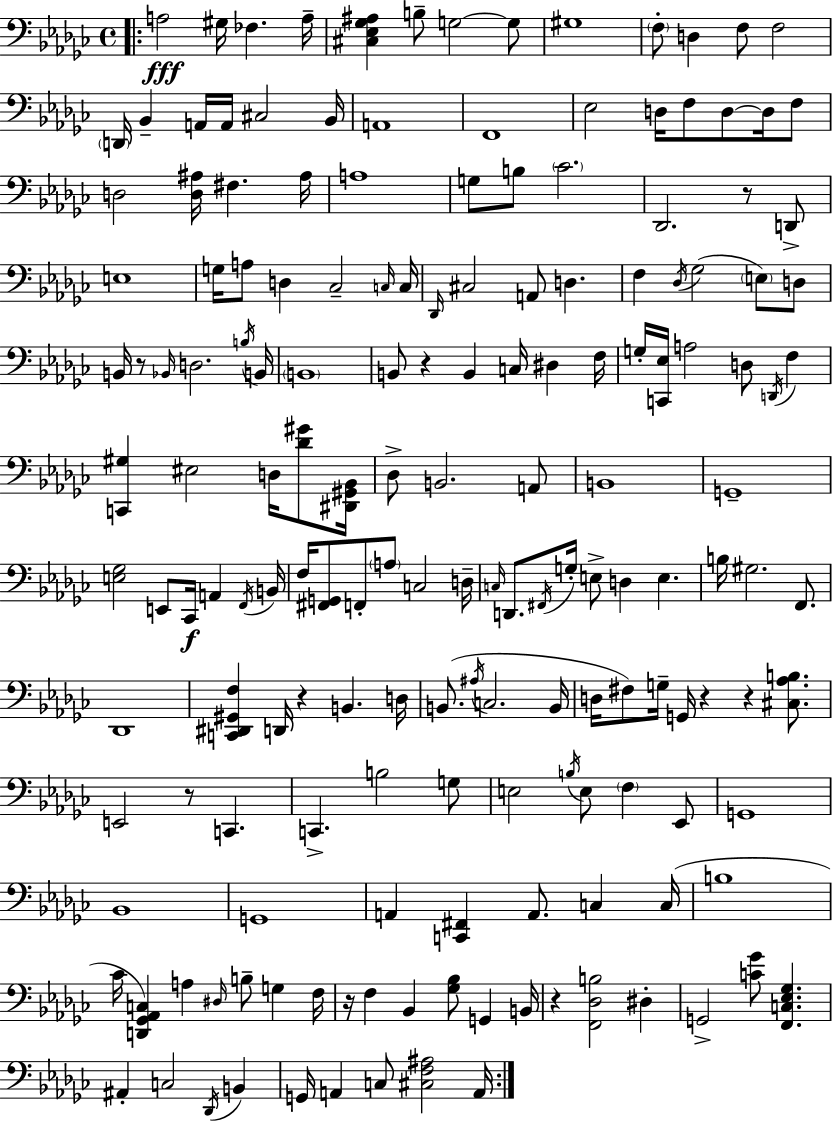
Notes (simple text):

A3/h G#3/s Fb3/q. A3/s [C#3,Eb3,Gb3,A#3]/q B3/e G3/h G3/e G#3/w F3/e D3/q F3/e F3/h D2/s Bb2/q A2/s A2/s C#3/h Bb2/s A2/w F2/w Eb3/h D3/s F3/e D3/e D3/s F3/e D3/h [D3,A#3]/s F#3/q. A#3/s A3/w G3/e B3/e Cb4/h. Db2/h. R/e D2/e E3/w G3/s A3/e D3/q Cb3/h {C3/s} C3/s {Db2/s} C#3/h A2/e D3/q. F3/q {Db3/s} Gb3/h E3/e D3/e B2/s R/e {Bb2/s} D3/h. {B3/s} B2/s B2/w B2/e R/q B2/q C3/s D#3/q F3/s G3/s [C2,Eb3]/s A3/h D3/e {D2/s} F3/q [C2,G#3]/q E#3/h D3/s [Db4,G#4]/e [D#2,G#2,Bb2]/s Db3/e B2/h. A2/e B2/w G2/w [E3,Gb3]/h E2/e Cb2/s A2/q {F2/s} B2/s F3/s [F#2,G2]/e F2/e A3/e C3/h D3/s {C3/s} D2/e. {F#2/s} G3/s E3/e D3/q E3/q. B3/s G#3/h. F2/e. Db2/w [C2,D#2,G#2,F3]/q D2/s R/q B2/q. D3/s B2/e. {A#3/s} C3/h. B2/s D3/s F#3/e G3/s G2/s R/q R/q [C#3,Ab3,B3]/e. E2/h R/e C2/q. C2/q. B3/h G3/e E3/h {B3/s} E3/e F3/q Eb2/e G2/w Bb2/w G2/w A2/q [C2,F#2]/q A2/e. C3/q C3/s B3/w Cb4/s [D2,Gb2,Ab2,C3]/q A3/q {D#3/s} B3/e G3/q F3/s R/s F3/q Bb2/q [Gb3,Bb3]/e G2/q B2/s R/q [F2,Db3,B3]/h D#3/q G2/h [C4,Gb4]/e [F2,C3,Eb3,Gb3]/q. A#2/q C3/h {Db2/s} B2/q G2/s A2/q C3/e [C#3,F3,A#3]/h A2/s